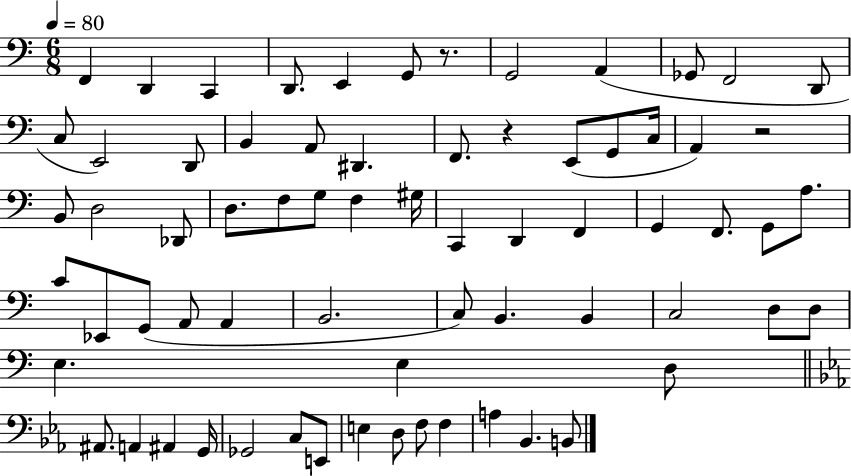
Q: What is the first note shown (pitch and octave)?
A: F2